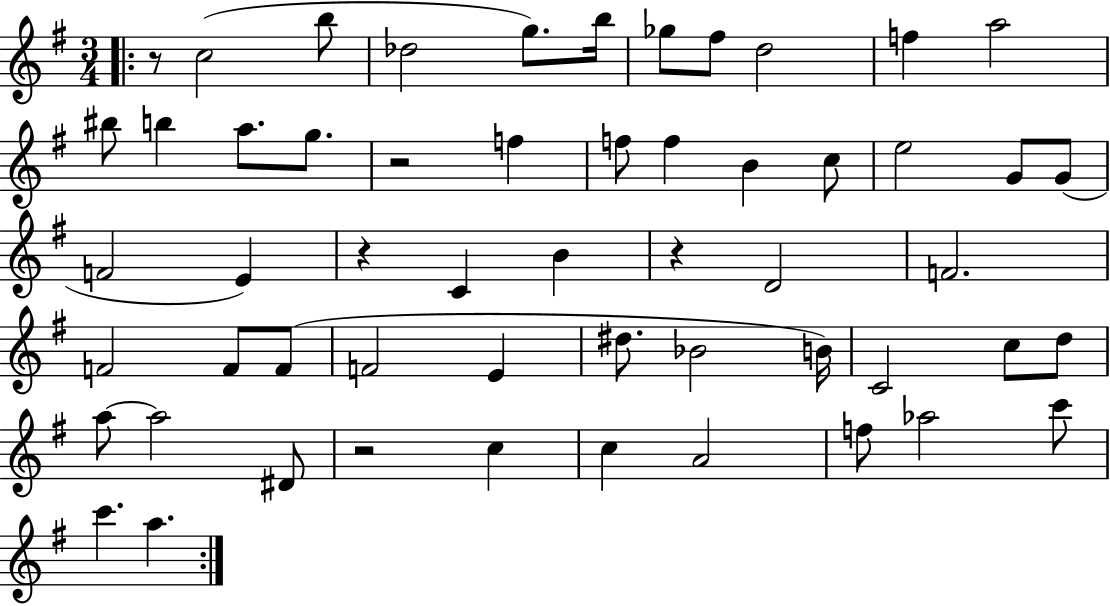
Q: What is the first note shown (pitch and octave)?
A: C5